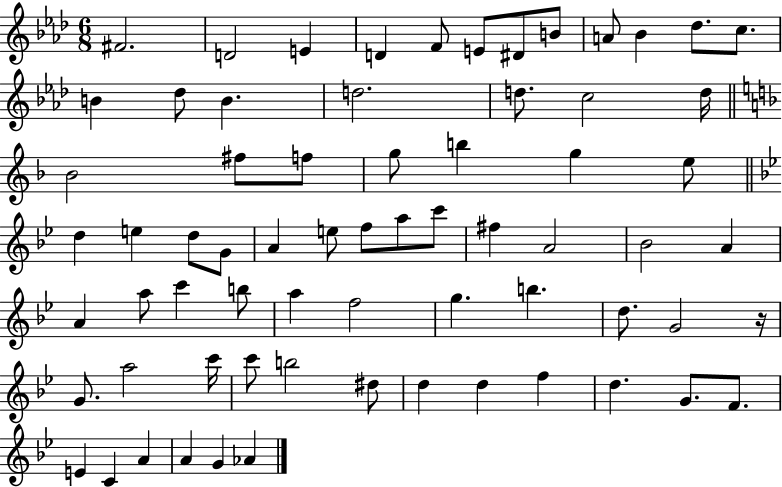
{
  \clef treble
  \numericTimeSignature
  \time 6/8
  \key aes \major
  fis'2. | d'2 e'4 | d'4 f'8 e'8 dis'8 b'8 | a'8 bes'4 des''8. c''8. | \break b'4 des''8 b'4. | d''2. | d''8. c''2 d''16 | \bar "||" \break \key f \major bes'2 fis''8 f''8 | g''8 b''4 g''4 e''8 | \bar "||" \break \key bes \major d''4 e''4 d''8 g'8 | a'4 e''8 f''8 a''8 c'''8 | fis''4 a'2 | bes'2 a'4 | \break a'4 a''8 c'''4 b''8 | a''4 f''2 | g''4. b''4. | d''8. g'2 r16 | \break g'8. a''2 c'''16 | c'''8 b''2 dis''8 | d''4 d''4 f''4 | d''4. g'8. f'8. | \break e'4 c'4 a'4 | a'4 g'4 aes'4 | \bar "|."
}